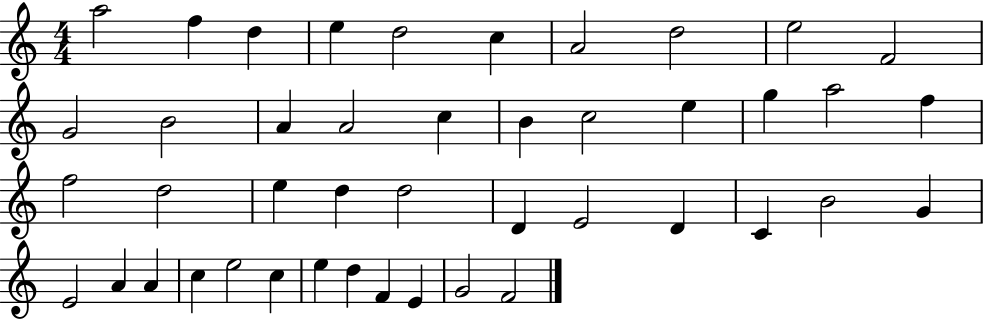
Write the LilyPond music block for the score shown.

{
  \clef treble
  \numericTimeSignature
  \time 4/4
  \key c \major
  a''2 f''4 d''4 | e''4 d''2 c''4 | a'2 d''2 | e''2 f'2 | \break g'2 b'2 | a'4 a'2 c''4 | b'4 c''2 e''4 | g''4 a''2 f''4 | \break f''2 d''2 | e''4 d''4 d''2 | d'4 e'2 d'4 | c'4 b'2 g'4 | \break e'2 a'4 a'4 | c''4 e''2 c''4 | e''4 d''4 f'4 e'4 | g'2 f'2 | \break \bar "|."
}